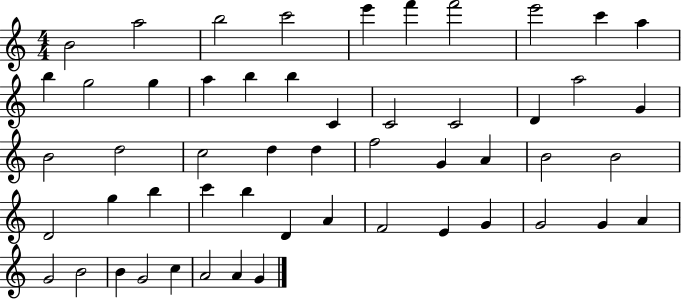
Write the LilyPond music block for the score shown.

{
  \clef treble
  \numericTimeSignature
  \time 4/4
  \key c \major
  b'2 a''2 | b''2 c'''2 | e'''4 f'''4 f'''2 | e'''2 c'''4 a''4 | \break b''4 g''2 g''4 | a''4 b''4 b''4 c'4 | c'2 c'2 | d'4 a''2 g'4 | \break b'2 d''2 | c''2 d''4 d''4 | f''2 g'4 a'4 | b'2 b'2 | \break d'2 g''4 b''4 | c'''4 b''4 d'4 a'4 | f'2 e'4 g'4 | g'2 g'4 a'4 | \break g'2 b'2 | b'4 g'2 c''4 | a'2 a'4 g'4 | \bar "|."
}